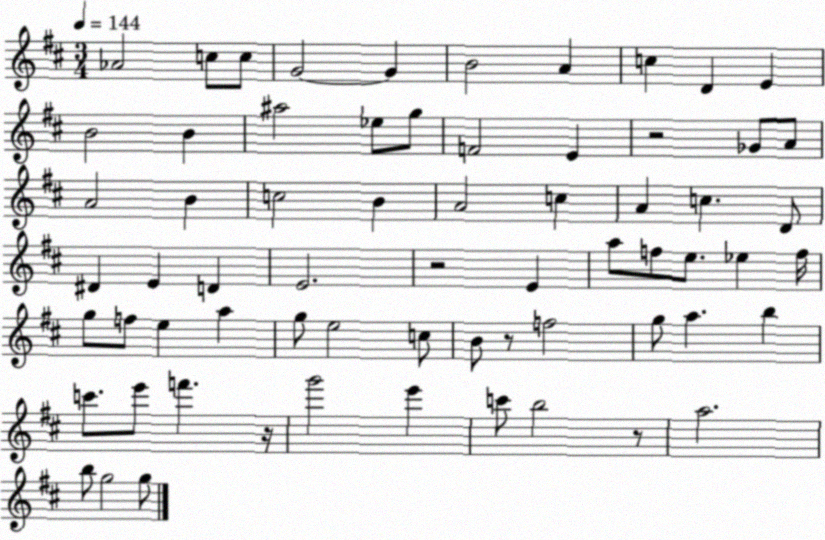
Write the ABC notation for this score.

X:1
T:
M:3/4
L:1/8
Q:1/4=144
K:D
_A4 =c =c | G4- G2 | B4 A2 | =c2 D2 E2 |
B4 B2 | ^a4 _e g | =F4 E2 | z4 _G A |
A4 B2 | =c4 B2 | A4 =c2 | A2 =c3 D |
^D2 E2 =D2 | E6 | z4 E2 | a =f e3/2 _e2 =f/2 |
g =f e2 a2 | g e4 =c | B z =f4 | g a3 b2 |
=c'3/2 e' =f'3 z/2 | g'4 e'2 | =c' b4 z | a6 |
b g4 g |]